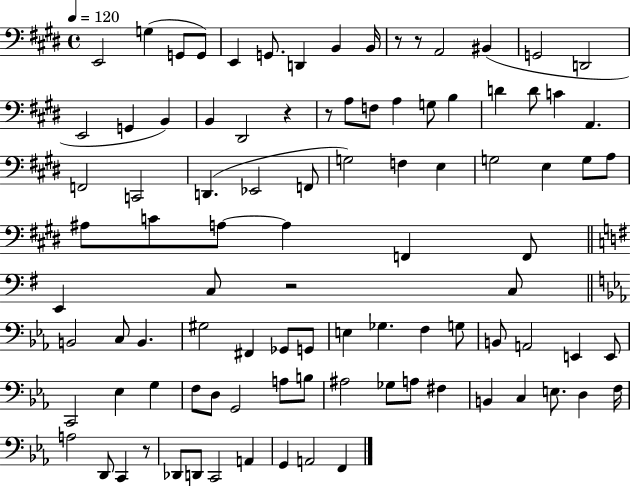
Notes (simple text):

E2/h G3/q G2/e G2/e E2/q G2/e. D2/q B2/q B2/s R/e R/e A2/h B#2/q G2/h D2/h E2/h G2/q B2/q B2/q D#2/h R/q R/e A3/e F3/e A3/q G3/e B3/q D4/q D4/e C4/q A2/q. F2/h C2/h D2/q. Eb2/h F2/e G3/h F3/q E3/q G3/h E3/q G3/e A3/e A#3/e C4/e A3/e A3/q F2/q F2/e E2/q C3/e R/h C3/e B2/h C3/e B2/q. G#3/h F#2/q Gb2/e G2/e E3/q Gb3/q. F3/q G3/e B2/e A2/h E2/q E2/e C2/h Eb3/q G3/q F3/e D3/e G2/h A3/e B3/e A#3/h Gb3/e A3/e F#3/q B2/q C3/q E3/e. D3/q F3/s A3/h D2/e C2/q R/e Db2/e D2/e C2/h A2/q G2/q A2/h F2/q